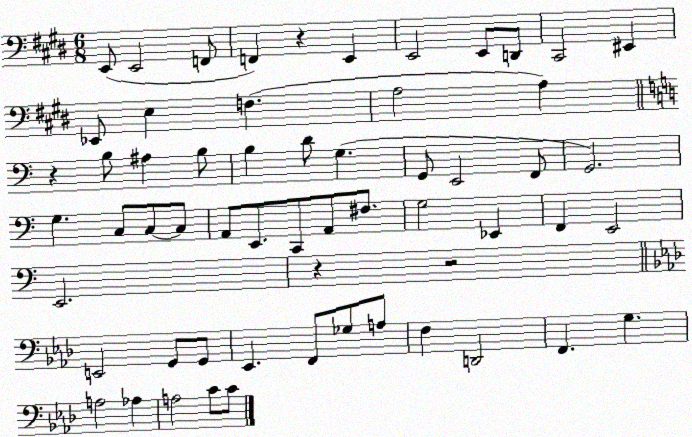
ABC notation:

X:1
T:
M:6/8
L:1/8
K:E clef=bass
(E,, E,,4 =F,, | =F,,2) z2 E,,2 | E,,4 E,, =D,, | C,,4 ^E,,2 |
_E,, =E,2 (=F,3 | A,4 A,2) ||
K:Am clef=bass
z2 B, ^A,2 B, | B,2 D (G,3 | G,, E,,4 F,, | G,,6) |
G,3 C, C,- C, | A,, E,,3/2 C,, A,, ^F,3/2 | G,4 _E,,2 | F,,2 E,,4 |
E,,6 | z2 z4 ||
K:Ab clef=bass
=E,,4 G,, G,, | E,,3 F,, _G, =A, | F,2 =D,,4 | F,,3 G,3 |
=A,4 _A,2 | =A,4 C C |]